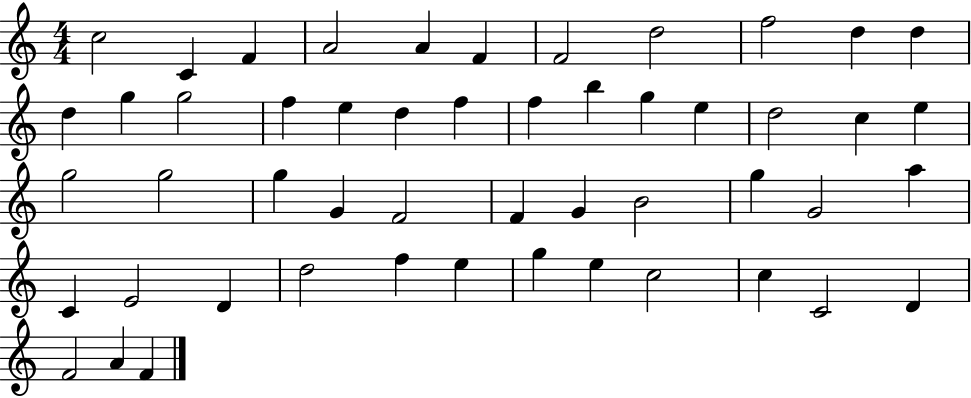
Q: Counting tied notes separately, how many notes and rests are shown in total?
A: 51